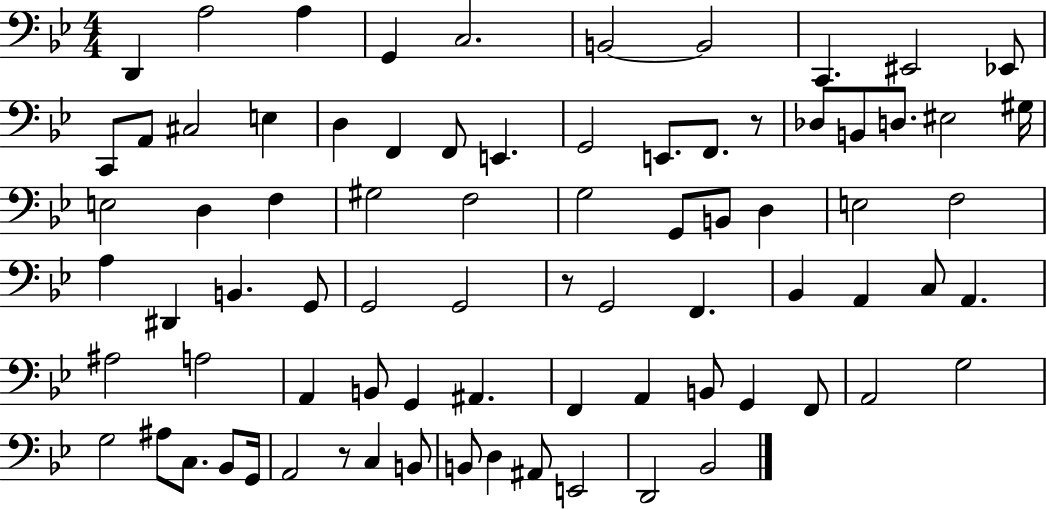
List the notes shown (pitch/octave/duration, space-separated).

D2/q A3/h A3/q G2/q C3/h. B2/h B2/h C2/q. E#2/h Eb2/e C2/e A2/e C#3/h E3/q D3/q F2/q F2/e E2/q. G2/h E2/e. F2/e. R/e Db3/e B2/e D3/e. E#3/h G#3/s E3/h D3/q F3/q G#3/h F3/h G3/h G2/e B2/e D3/q E3/h F3/h A3/q D#2/q B2/q. G2/e G2/h G2/h R/e G2/h F2/q. Bb2/q A2/q C3/e A2/q. A#3/h A3/h A2/q B2/e G2/q A#2/q. F2/q A2/q B2/e G2/q F2/e A2/h G3/h G3/h A#3/e C3/e. Bb2/e G2/s A2/h R/e C3/q B2/e B2/e D3/q A#2/e E2/h D2/h Bb2/h